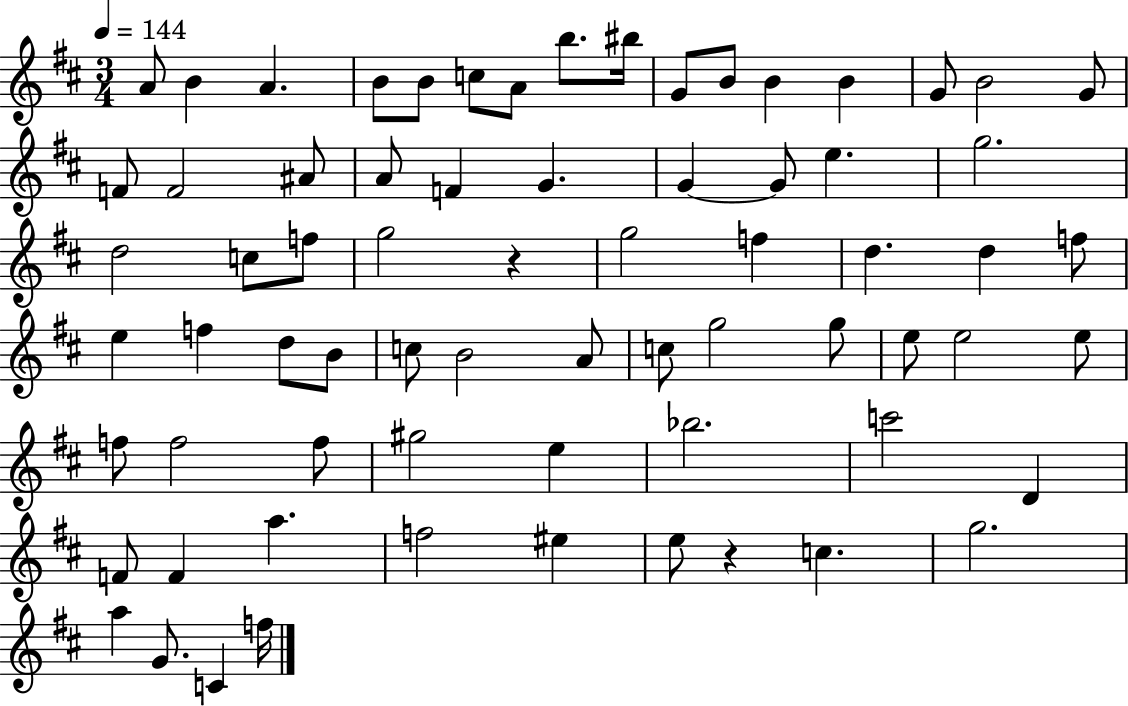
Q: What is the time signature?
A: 3/4